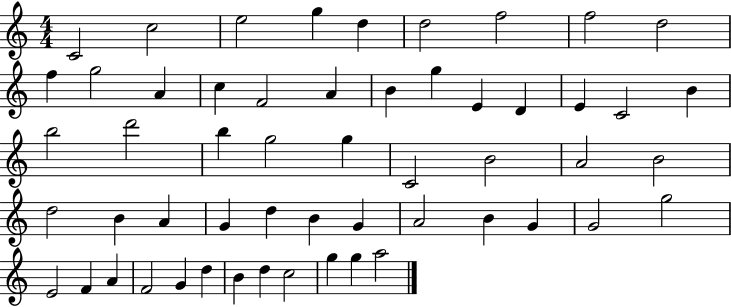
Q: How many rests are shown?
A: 0